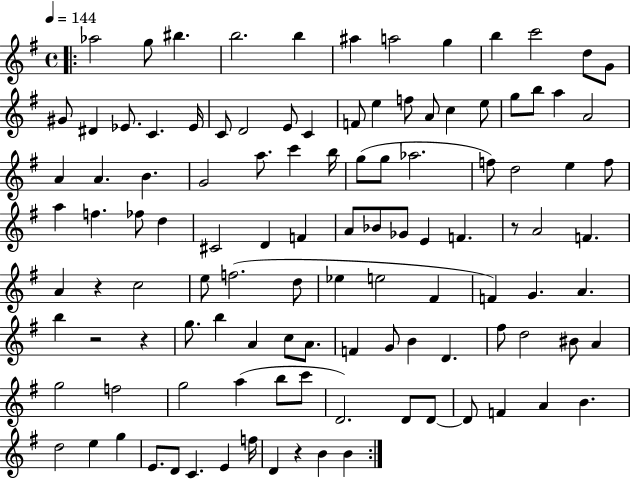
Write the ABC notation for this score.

X:1
T:
M:C
L:1/8
Q:1/4=144
K:G
|: _a4 g ^b3 | b6 b2 | ^a2 =a4 g2 | b2 c'4 d G |
^G ^D2 _E3/2 C3 _E/2 | C D4 E C2 | =F e2 =f A c2 e | g b a2 A4 |
A2 A3 B3 | G4 a3/2 c'2 b/2 | (g g _a6 | =f) d4 e2 =f |
a2 =f3 _f d2 | ^C4 D2 =F2 | A _B _G E2 =F3 | z A4 =F3 |
A2 z2 c4 | e (=f6 d | _e2 =e4 F2 | =F2) G3 A3 |
b2 z4 z2 | g3/2 b2 A2 c A3/2 | =F2 G B2 D3 | f d4 ^B A2 |
g4 =f4 | g4 (a2 b c' | D6) D D- | D =F2 A2 B3 |
d4 e2 g2 | E3/2 D C3 E2 =f/2 | D2 z2 B2 B2 :|